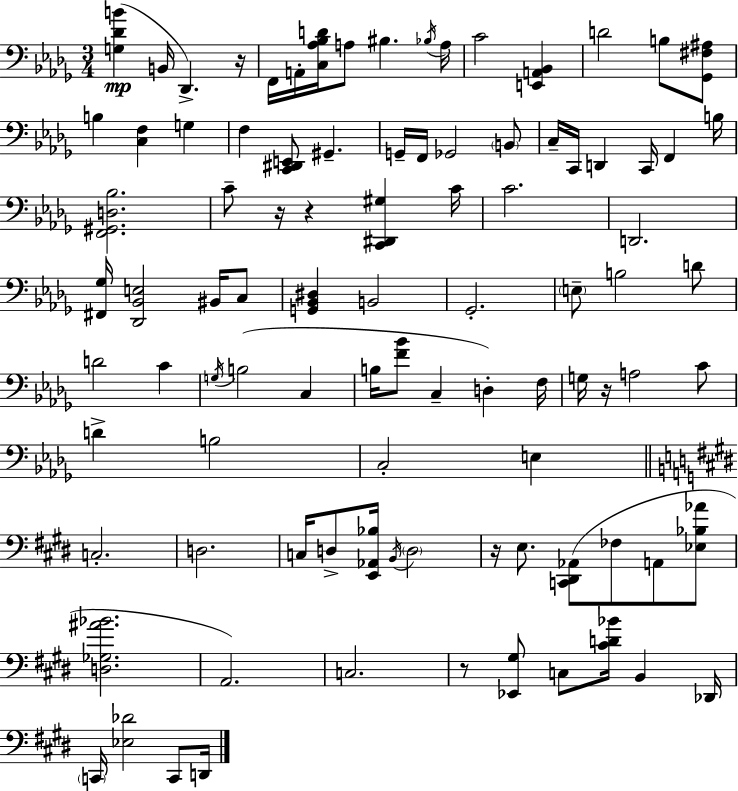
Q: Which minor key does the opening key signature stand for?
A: Bb minor